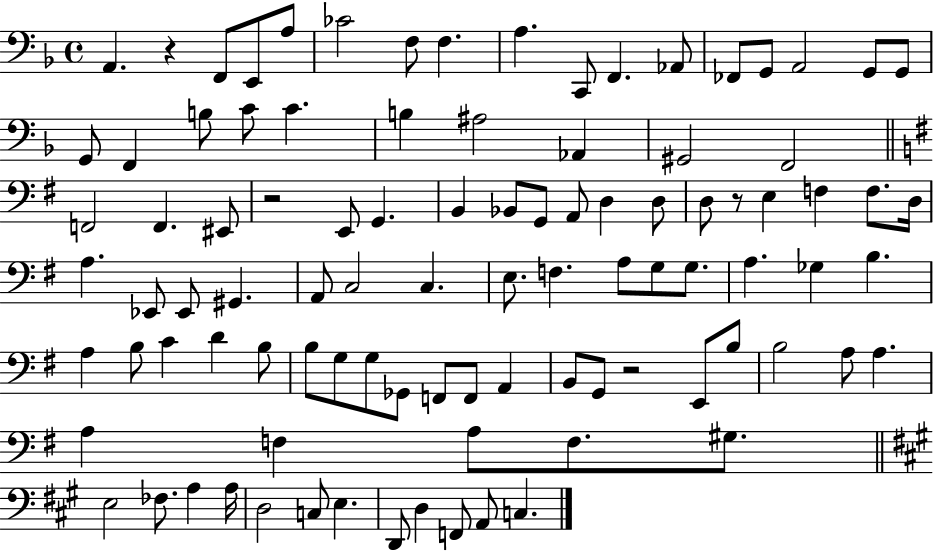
{
  \clef bass
  \time 4/4
  \defaultTimeSignature
  \key f \major
  a,4. r4 f,8 e,8 a8 | ces'2 f8 f4. | a4. c,8 f,4. aes,8 | fes,8 g,8 a,2 g,8 g,8 | \break g,8 f,4 b8 c'8 c'4. | b4 ais2 aes,4 | gis,2 f,2 | \bar "||" \break \key g \major f,2 f,4. eis,8 | r2 e,8 g,4. | b,4 bes,8 g,8 a,8 d4 d8 | d8 r8 e4 f4 f8. d16 | \break a4. ees,8 ees,8 gis,4. | a,8 c2 c4. | e8. f4. a8 g8 g8. | a4. ges4 b4. | \break a4 b8 c'4 d'4 b8 | b8 g8 g8 ges,8 f,8 f,8 a,4 | b,8 g,8 r2 e,8 b8 | b2 a8 a4. | \break a4 f4 a8 f8. gis8. | \bar "||" \break \key a \major e2 fes8. a4 a16 | d2 c8 e4. | d,8 d4 f,8 a,8 c4. | \bar "|."
}